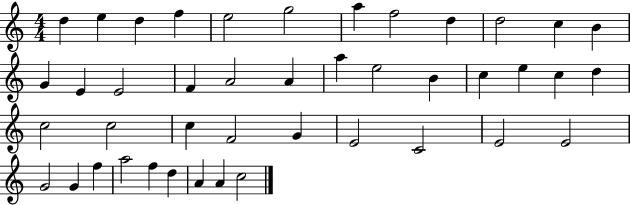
{
  \clef treble
  \numericTimeSignature
  \time 4/4
  \key c \major
  d''4 e''4 d''4 f''4 | e''2 g''2 | a''4 f''2 d''4 | d''2 c''4 b'4 | \break g'4 e'4 e'2 | f'4 a'2 a'4 | a''4 e''2 b'4 | c''4 e''4 c''4 d''4 | \break c''2 c''2 | c''4 f'2 g'4 | e'2 c'2 | e'2 e'2 | \break g'2 g'4 f''4 | a''2 f''4 d''4 | a'4 a'4 c''2 | \bar "|."
}